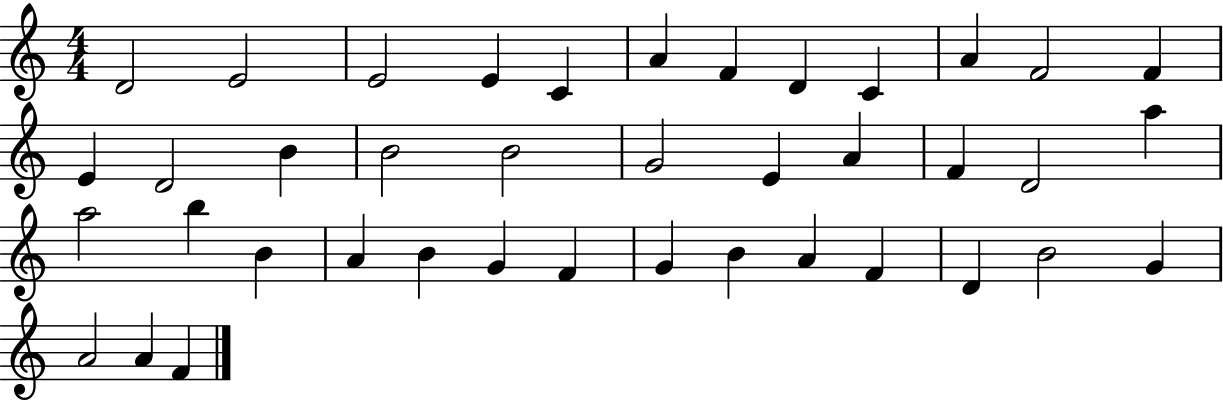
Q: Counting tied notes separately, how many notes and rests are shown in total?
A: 40